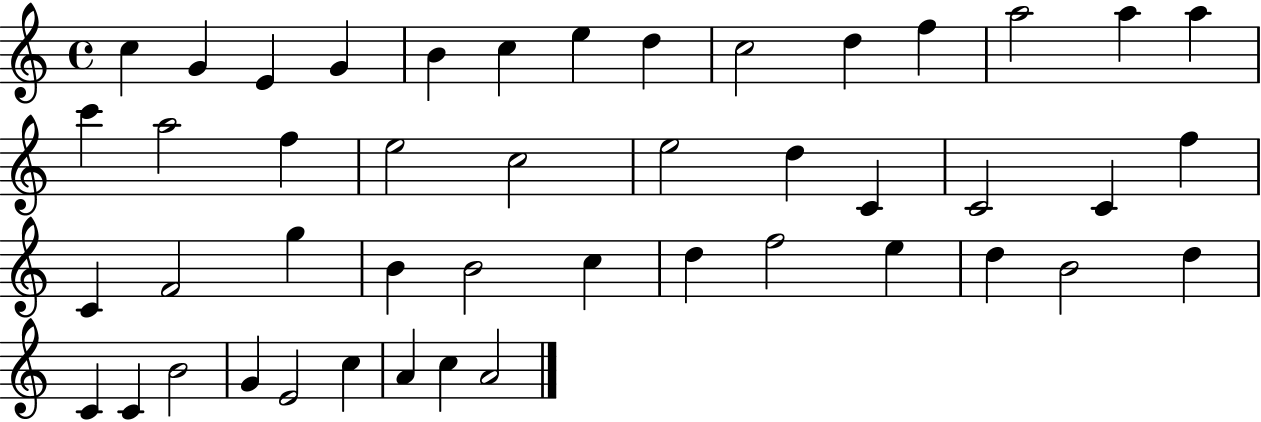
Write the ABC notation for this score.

X:1
T:
M:C
L:1/8
K:C
c2 G2 E2 G2 | B2 c2 e2 d2 | c4 d2 f2 | a4 a2 a2 |
c'2 a4 f2 | e4 c4 | e4 d2 C2 | C4 C2 f2 |
C2 F4 g2 | B2 B4 c2 | d2 f4 e2 | d2 B4 d2 |
C2 C2 B4 | G2 E4 c2 | A2 c2 A4 |]